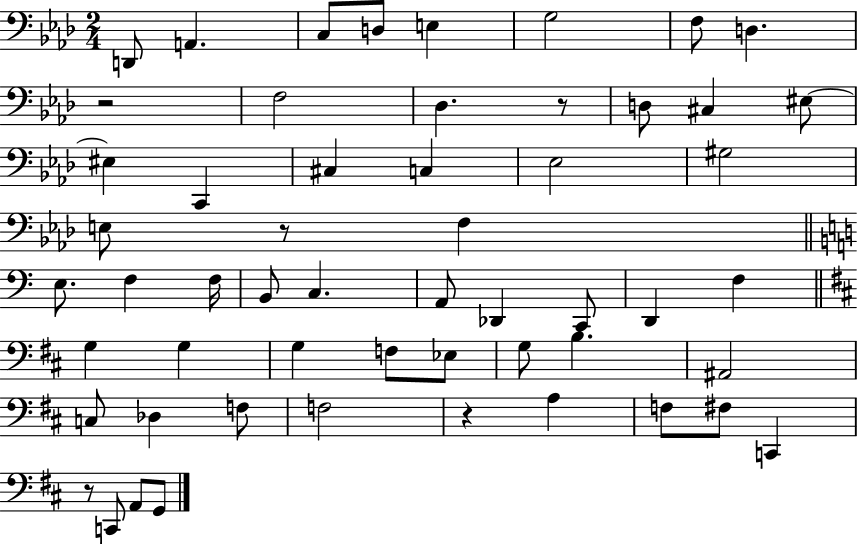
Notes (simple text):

D2/e A2/q. C3/e D3/e E3/q G3/h F3/e D3/q. R/h F3/h Db3/q. R/e D3/e C#3/q E#3/e E#3/q C2/q C#3/q C3/q Eb3/h G#3/h E3/e R/e F3/q E3/e. F3/q F3/s B2/e C3/q. A2/e Db2/q C2/e D2/q F3/q G3/q G3/q G3/q F3/e Eb3/e G3/e B3/q. A#2/h C3/e Db3/q F3/e F3/h R/q A3/q F3/e F#3/e C2/q R/e C2/e A2/e G2/e